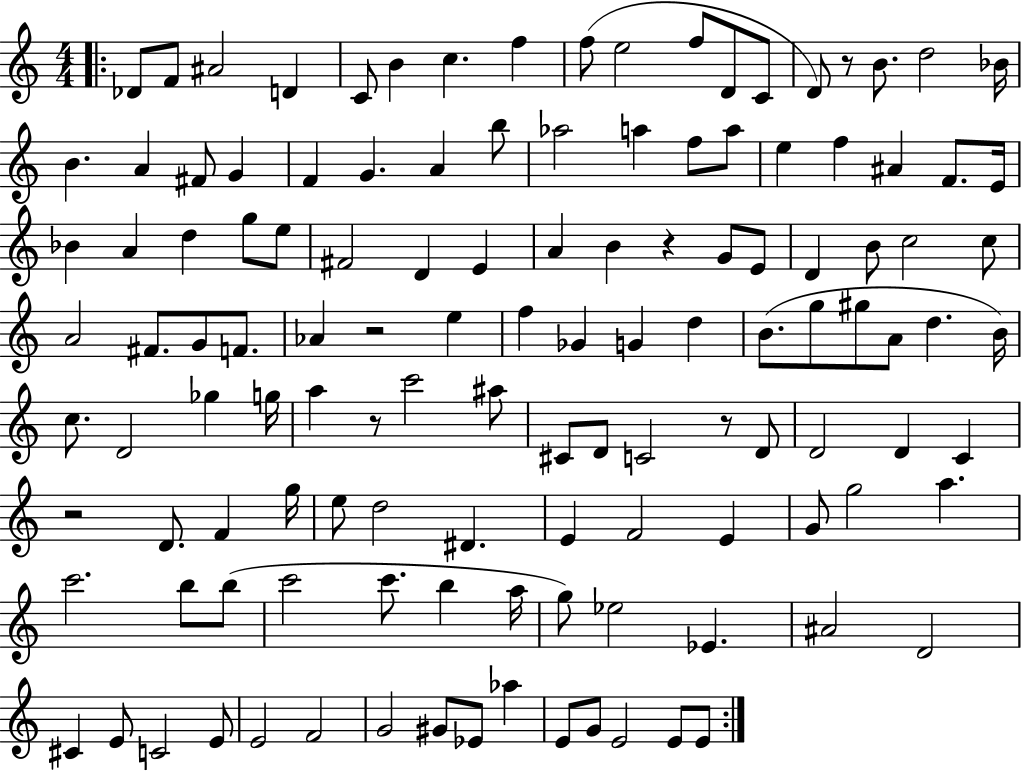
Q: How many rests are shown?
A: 6